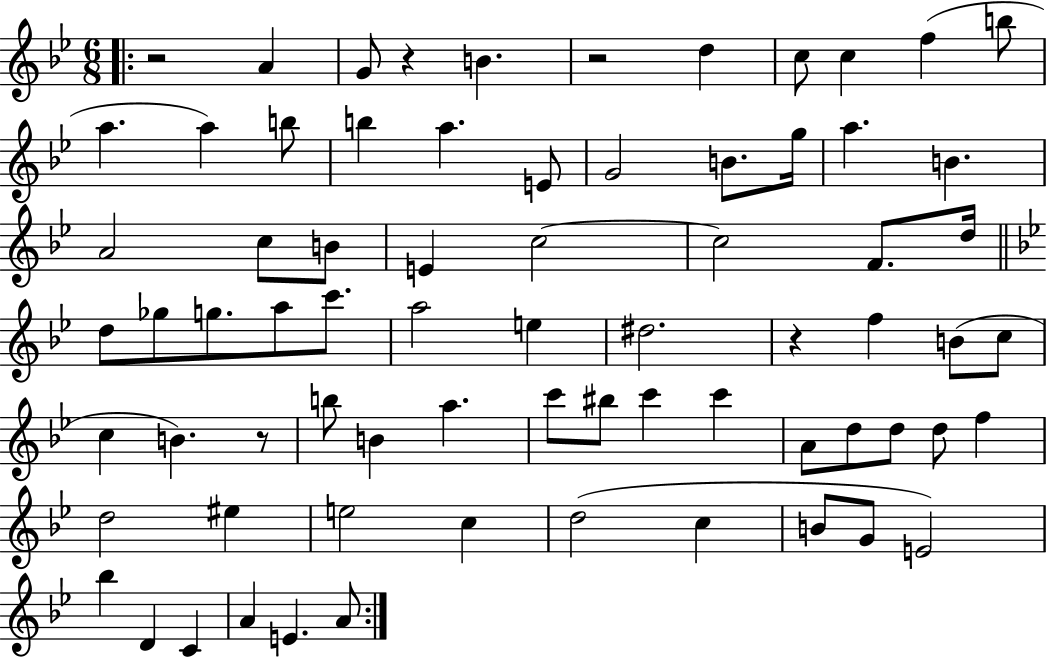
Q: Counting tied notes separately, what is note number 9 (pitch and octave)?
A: A5